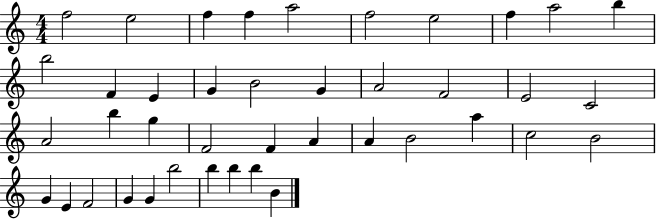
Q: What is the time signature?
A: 4/4